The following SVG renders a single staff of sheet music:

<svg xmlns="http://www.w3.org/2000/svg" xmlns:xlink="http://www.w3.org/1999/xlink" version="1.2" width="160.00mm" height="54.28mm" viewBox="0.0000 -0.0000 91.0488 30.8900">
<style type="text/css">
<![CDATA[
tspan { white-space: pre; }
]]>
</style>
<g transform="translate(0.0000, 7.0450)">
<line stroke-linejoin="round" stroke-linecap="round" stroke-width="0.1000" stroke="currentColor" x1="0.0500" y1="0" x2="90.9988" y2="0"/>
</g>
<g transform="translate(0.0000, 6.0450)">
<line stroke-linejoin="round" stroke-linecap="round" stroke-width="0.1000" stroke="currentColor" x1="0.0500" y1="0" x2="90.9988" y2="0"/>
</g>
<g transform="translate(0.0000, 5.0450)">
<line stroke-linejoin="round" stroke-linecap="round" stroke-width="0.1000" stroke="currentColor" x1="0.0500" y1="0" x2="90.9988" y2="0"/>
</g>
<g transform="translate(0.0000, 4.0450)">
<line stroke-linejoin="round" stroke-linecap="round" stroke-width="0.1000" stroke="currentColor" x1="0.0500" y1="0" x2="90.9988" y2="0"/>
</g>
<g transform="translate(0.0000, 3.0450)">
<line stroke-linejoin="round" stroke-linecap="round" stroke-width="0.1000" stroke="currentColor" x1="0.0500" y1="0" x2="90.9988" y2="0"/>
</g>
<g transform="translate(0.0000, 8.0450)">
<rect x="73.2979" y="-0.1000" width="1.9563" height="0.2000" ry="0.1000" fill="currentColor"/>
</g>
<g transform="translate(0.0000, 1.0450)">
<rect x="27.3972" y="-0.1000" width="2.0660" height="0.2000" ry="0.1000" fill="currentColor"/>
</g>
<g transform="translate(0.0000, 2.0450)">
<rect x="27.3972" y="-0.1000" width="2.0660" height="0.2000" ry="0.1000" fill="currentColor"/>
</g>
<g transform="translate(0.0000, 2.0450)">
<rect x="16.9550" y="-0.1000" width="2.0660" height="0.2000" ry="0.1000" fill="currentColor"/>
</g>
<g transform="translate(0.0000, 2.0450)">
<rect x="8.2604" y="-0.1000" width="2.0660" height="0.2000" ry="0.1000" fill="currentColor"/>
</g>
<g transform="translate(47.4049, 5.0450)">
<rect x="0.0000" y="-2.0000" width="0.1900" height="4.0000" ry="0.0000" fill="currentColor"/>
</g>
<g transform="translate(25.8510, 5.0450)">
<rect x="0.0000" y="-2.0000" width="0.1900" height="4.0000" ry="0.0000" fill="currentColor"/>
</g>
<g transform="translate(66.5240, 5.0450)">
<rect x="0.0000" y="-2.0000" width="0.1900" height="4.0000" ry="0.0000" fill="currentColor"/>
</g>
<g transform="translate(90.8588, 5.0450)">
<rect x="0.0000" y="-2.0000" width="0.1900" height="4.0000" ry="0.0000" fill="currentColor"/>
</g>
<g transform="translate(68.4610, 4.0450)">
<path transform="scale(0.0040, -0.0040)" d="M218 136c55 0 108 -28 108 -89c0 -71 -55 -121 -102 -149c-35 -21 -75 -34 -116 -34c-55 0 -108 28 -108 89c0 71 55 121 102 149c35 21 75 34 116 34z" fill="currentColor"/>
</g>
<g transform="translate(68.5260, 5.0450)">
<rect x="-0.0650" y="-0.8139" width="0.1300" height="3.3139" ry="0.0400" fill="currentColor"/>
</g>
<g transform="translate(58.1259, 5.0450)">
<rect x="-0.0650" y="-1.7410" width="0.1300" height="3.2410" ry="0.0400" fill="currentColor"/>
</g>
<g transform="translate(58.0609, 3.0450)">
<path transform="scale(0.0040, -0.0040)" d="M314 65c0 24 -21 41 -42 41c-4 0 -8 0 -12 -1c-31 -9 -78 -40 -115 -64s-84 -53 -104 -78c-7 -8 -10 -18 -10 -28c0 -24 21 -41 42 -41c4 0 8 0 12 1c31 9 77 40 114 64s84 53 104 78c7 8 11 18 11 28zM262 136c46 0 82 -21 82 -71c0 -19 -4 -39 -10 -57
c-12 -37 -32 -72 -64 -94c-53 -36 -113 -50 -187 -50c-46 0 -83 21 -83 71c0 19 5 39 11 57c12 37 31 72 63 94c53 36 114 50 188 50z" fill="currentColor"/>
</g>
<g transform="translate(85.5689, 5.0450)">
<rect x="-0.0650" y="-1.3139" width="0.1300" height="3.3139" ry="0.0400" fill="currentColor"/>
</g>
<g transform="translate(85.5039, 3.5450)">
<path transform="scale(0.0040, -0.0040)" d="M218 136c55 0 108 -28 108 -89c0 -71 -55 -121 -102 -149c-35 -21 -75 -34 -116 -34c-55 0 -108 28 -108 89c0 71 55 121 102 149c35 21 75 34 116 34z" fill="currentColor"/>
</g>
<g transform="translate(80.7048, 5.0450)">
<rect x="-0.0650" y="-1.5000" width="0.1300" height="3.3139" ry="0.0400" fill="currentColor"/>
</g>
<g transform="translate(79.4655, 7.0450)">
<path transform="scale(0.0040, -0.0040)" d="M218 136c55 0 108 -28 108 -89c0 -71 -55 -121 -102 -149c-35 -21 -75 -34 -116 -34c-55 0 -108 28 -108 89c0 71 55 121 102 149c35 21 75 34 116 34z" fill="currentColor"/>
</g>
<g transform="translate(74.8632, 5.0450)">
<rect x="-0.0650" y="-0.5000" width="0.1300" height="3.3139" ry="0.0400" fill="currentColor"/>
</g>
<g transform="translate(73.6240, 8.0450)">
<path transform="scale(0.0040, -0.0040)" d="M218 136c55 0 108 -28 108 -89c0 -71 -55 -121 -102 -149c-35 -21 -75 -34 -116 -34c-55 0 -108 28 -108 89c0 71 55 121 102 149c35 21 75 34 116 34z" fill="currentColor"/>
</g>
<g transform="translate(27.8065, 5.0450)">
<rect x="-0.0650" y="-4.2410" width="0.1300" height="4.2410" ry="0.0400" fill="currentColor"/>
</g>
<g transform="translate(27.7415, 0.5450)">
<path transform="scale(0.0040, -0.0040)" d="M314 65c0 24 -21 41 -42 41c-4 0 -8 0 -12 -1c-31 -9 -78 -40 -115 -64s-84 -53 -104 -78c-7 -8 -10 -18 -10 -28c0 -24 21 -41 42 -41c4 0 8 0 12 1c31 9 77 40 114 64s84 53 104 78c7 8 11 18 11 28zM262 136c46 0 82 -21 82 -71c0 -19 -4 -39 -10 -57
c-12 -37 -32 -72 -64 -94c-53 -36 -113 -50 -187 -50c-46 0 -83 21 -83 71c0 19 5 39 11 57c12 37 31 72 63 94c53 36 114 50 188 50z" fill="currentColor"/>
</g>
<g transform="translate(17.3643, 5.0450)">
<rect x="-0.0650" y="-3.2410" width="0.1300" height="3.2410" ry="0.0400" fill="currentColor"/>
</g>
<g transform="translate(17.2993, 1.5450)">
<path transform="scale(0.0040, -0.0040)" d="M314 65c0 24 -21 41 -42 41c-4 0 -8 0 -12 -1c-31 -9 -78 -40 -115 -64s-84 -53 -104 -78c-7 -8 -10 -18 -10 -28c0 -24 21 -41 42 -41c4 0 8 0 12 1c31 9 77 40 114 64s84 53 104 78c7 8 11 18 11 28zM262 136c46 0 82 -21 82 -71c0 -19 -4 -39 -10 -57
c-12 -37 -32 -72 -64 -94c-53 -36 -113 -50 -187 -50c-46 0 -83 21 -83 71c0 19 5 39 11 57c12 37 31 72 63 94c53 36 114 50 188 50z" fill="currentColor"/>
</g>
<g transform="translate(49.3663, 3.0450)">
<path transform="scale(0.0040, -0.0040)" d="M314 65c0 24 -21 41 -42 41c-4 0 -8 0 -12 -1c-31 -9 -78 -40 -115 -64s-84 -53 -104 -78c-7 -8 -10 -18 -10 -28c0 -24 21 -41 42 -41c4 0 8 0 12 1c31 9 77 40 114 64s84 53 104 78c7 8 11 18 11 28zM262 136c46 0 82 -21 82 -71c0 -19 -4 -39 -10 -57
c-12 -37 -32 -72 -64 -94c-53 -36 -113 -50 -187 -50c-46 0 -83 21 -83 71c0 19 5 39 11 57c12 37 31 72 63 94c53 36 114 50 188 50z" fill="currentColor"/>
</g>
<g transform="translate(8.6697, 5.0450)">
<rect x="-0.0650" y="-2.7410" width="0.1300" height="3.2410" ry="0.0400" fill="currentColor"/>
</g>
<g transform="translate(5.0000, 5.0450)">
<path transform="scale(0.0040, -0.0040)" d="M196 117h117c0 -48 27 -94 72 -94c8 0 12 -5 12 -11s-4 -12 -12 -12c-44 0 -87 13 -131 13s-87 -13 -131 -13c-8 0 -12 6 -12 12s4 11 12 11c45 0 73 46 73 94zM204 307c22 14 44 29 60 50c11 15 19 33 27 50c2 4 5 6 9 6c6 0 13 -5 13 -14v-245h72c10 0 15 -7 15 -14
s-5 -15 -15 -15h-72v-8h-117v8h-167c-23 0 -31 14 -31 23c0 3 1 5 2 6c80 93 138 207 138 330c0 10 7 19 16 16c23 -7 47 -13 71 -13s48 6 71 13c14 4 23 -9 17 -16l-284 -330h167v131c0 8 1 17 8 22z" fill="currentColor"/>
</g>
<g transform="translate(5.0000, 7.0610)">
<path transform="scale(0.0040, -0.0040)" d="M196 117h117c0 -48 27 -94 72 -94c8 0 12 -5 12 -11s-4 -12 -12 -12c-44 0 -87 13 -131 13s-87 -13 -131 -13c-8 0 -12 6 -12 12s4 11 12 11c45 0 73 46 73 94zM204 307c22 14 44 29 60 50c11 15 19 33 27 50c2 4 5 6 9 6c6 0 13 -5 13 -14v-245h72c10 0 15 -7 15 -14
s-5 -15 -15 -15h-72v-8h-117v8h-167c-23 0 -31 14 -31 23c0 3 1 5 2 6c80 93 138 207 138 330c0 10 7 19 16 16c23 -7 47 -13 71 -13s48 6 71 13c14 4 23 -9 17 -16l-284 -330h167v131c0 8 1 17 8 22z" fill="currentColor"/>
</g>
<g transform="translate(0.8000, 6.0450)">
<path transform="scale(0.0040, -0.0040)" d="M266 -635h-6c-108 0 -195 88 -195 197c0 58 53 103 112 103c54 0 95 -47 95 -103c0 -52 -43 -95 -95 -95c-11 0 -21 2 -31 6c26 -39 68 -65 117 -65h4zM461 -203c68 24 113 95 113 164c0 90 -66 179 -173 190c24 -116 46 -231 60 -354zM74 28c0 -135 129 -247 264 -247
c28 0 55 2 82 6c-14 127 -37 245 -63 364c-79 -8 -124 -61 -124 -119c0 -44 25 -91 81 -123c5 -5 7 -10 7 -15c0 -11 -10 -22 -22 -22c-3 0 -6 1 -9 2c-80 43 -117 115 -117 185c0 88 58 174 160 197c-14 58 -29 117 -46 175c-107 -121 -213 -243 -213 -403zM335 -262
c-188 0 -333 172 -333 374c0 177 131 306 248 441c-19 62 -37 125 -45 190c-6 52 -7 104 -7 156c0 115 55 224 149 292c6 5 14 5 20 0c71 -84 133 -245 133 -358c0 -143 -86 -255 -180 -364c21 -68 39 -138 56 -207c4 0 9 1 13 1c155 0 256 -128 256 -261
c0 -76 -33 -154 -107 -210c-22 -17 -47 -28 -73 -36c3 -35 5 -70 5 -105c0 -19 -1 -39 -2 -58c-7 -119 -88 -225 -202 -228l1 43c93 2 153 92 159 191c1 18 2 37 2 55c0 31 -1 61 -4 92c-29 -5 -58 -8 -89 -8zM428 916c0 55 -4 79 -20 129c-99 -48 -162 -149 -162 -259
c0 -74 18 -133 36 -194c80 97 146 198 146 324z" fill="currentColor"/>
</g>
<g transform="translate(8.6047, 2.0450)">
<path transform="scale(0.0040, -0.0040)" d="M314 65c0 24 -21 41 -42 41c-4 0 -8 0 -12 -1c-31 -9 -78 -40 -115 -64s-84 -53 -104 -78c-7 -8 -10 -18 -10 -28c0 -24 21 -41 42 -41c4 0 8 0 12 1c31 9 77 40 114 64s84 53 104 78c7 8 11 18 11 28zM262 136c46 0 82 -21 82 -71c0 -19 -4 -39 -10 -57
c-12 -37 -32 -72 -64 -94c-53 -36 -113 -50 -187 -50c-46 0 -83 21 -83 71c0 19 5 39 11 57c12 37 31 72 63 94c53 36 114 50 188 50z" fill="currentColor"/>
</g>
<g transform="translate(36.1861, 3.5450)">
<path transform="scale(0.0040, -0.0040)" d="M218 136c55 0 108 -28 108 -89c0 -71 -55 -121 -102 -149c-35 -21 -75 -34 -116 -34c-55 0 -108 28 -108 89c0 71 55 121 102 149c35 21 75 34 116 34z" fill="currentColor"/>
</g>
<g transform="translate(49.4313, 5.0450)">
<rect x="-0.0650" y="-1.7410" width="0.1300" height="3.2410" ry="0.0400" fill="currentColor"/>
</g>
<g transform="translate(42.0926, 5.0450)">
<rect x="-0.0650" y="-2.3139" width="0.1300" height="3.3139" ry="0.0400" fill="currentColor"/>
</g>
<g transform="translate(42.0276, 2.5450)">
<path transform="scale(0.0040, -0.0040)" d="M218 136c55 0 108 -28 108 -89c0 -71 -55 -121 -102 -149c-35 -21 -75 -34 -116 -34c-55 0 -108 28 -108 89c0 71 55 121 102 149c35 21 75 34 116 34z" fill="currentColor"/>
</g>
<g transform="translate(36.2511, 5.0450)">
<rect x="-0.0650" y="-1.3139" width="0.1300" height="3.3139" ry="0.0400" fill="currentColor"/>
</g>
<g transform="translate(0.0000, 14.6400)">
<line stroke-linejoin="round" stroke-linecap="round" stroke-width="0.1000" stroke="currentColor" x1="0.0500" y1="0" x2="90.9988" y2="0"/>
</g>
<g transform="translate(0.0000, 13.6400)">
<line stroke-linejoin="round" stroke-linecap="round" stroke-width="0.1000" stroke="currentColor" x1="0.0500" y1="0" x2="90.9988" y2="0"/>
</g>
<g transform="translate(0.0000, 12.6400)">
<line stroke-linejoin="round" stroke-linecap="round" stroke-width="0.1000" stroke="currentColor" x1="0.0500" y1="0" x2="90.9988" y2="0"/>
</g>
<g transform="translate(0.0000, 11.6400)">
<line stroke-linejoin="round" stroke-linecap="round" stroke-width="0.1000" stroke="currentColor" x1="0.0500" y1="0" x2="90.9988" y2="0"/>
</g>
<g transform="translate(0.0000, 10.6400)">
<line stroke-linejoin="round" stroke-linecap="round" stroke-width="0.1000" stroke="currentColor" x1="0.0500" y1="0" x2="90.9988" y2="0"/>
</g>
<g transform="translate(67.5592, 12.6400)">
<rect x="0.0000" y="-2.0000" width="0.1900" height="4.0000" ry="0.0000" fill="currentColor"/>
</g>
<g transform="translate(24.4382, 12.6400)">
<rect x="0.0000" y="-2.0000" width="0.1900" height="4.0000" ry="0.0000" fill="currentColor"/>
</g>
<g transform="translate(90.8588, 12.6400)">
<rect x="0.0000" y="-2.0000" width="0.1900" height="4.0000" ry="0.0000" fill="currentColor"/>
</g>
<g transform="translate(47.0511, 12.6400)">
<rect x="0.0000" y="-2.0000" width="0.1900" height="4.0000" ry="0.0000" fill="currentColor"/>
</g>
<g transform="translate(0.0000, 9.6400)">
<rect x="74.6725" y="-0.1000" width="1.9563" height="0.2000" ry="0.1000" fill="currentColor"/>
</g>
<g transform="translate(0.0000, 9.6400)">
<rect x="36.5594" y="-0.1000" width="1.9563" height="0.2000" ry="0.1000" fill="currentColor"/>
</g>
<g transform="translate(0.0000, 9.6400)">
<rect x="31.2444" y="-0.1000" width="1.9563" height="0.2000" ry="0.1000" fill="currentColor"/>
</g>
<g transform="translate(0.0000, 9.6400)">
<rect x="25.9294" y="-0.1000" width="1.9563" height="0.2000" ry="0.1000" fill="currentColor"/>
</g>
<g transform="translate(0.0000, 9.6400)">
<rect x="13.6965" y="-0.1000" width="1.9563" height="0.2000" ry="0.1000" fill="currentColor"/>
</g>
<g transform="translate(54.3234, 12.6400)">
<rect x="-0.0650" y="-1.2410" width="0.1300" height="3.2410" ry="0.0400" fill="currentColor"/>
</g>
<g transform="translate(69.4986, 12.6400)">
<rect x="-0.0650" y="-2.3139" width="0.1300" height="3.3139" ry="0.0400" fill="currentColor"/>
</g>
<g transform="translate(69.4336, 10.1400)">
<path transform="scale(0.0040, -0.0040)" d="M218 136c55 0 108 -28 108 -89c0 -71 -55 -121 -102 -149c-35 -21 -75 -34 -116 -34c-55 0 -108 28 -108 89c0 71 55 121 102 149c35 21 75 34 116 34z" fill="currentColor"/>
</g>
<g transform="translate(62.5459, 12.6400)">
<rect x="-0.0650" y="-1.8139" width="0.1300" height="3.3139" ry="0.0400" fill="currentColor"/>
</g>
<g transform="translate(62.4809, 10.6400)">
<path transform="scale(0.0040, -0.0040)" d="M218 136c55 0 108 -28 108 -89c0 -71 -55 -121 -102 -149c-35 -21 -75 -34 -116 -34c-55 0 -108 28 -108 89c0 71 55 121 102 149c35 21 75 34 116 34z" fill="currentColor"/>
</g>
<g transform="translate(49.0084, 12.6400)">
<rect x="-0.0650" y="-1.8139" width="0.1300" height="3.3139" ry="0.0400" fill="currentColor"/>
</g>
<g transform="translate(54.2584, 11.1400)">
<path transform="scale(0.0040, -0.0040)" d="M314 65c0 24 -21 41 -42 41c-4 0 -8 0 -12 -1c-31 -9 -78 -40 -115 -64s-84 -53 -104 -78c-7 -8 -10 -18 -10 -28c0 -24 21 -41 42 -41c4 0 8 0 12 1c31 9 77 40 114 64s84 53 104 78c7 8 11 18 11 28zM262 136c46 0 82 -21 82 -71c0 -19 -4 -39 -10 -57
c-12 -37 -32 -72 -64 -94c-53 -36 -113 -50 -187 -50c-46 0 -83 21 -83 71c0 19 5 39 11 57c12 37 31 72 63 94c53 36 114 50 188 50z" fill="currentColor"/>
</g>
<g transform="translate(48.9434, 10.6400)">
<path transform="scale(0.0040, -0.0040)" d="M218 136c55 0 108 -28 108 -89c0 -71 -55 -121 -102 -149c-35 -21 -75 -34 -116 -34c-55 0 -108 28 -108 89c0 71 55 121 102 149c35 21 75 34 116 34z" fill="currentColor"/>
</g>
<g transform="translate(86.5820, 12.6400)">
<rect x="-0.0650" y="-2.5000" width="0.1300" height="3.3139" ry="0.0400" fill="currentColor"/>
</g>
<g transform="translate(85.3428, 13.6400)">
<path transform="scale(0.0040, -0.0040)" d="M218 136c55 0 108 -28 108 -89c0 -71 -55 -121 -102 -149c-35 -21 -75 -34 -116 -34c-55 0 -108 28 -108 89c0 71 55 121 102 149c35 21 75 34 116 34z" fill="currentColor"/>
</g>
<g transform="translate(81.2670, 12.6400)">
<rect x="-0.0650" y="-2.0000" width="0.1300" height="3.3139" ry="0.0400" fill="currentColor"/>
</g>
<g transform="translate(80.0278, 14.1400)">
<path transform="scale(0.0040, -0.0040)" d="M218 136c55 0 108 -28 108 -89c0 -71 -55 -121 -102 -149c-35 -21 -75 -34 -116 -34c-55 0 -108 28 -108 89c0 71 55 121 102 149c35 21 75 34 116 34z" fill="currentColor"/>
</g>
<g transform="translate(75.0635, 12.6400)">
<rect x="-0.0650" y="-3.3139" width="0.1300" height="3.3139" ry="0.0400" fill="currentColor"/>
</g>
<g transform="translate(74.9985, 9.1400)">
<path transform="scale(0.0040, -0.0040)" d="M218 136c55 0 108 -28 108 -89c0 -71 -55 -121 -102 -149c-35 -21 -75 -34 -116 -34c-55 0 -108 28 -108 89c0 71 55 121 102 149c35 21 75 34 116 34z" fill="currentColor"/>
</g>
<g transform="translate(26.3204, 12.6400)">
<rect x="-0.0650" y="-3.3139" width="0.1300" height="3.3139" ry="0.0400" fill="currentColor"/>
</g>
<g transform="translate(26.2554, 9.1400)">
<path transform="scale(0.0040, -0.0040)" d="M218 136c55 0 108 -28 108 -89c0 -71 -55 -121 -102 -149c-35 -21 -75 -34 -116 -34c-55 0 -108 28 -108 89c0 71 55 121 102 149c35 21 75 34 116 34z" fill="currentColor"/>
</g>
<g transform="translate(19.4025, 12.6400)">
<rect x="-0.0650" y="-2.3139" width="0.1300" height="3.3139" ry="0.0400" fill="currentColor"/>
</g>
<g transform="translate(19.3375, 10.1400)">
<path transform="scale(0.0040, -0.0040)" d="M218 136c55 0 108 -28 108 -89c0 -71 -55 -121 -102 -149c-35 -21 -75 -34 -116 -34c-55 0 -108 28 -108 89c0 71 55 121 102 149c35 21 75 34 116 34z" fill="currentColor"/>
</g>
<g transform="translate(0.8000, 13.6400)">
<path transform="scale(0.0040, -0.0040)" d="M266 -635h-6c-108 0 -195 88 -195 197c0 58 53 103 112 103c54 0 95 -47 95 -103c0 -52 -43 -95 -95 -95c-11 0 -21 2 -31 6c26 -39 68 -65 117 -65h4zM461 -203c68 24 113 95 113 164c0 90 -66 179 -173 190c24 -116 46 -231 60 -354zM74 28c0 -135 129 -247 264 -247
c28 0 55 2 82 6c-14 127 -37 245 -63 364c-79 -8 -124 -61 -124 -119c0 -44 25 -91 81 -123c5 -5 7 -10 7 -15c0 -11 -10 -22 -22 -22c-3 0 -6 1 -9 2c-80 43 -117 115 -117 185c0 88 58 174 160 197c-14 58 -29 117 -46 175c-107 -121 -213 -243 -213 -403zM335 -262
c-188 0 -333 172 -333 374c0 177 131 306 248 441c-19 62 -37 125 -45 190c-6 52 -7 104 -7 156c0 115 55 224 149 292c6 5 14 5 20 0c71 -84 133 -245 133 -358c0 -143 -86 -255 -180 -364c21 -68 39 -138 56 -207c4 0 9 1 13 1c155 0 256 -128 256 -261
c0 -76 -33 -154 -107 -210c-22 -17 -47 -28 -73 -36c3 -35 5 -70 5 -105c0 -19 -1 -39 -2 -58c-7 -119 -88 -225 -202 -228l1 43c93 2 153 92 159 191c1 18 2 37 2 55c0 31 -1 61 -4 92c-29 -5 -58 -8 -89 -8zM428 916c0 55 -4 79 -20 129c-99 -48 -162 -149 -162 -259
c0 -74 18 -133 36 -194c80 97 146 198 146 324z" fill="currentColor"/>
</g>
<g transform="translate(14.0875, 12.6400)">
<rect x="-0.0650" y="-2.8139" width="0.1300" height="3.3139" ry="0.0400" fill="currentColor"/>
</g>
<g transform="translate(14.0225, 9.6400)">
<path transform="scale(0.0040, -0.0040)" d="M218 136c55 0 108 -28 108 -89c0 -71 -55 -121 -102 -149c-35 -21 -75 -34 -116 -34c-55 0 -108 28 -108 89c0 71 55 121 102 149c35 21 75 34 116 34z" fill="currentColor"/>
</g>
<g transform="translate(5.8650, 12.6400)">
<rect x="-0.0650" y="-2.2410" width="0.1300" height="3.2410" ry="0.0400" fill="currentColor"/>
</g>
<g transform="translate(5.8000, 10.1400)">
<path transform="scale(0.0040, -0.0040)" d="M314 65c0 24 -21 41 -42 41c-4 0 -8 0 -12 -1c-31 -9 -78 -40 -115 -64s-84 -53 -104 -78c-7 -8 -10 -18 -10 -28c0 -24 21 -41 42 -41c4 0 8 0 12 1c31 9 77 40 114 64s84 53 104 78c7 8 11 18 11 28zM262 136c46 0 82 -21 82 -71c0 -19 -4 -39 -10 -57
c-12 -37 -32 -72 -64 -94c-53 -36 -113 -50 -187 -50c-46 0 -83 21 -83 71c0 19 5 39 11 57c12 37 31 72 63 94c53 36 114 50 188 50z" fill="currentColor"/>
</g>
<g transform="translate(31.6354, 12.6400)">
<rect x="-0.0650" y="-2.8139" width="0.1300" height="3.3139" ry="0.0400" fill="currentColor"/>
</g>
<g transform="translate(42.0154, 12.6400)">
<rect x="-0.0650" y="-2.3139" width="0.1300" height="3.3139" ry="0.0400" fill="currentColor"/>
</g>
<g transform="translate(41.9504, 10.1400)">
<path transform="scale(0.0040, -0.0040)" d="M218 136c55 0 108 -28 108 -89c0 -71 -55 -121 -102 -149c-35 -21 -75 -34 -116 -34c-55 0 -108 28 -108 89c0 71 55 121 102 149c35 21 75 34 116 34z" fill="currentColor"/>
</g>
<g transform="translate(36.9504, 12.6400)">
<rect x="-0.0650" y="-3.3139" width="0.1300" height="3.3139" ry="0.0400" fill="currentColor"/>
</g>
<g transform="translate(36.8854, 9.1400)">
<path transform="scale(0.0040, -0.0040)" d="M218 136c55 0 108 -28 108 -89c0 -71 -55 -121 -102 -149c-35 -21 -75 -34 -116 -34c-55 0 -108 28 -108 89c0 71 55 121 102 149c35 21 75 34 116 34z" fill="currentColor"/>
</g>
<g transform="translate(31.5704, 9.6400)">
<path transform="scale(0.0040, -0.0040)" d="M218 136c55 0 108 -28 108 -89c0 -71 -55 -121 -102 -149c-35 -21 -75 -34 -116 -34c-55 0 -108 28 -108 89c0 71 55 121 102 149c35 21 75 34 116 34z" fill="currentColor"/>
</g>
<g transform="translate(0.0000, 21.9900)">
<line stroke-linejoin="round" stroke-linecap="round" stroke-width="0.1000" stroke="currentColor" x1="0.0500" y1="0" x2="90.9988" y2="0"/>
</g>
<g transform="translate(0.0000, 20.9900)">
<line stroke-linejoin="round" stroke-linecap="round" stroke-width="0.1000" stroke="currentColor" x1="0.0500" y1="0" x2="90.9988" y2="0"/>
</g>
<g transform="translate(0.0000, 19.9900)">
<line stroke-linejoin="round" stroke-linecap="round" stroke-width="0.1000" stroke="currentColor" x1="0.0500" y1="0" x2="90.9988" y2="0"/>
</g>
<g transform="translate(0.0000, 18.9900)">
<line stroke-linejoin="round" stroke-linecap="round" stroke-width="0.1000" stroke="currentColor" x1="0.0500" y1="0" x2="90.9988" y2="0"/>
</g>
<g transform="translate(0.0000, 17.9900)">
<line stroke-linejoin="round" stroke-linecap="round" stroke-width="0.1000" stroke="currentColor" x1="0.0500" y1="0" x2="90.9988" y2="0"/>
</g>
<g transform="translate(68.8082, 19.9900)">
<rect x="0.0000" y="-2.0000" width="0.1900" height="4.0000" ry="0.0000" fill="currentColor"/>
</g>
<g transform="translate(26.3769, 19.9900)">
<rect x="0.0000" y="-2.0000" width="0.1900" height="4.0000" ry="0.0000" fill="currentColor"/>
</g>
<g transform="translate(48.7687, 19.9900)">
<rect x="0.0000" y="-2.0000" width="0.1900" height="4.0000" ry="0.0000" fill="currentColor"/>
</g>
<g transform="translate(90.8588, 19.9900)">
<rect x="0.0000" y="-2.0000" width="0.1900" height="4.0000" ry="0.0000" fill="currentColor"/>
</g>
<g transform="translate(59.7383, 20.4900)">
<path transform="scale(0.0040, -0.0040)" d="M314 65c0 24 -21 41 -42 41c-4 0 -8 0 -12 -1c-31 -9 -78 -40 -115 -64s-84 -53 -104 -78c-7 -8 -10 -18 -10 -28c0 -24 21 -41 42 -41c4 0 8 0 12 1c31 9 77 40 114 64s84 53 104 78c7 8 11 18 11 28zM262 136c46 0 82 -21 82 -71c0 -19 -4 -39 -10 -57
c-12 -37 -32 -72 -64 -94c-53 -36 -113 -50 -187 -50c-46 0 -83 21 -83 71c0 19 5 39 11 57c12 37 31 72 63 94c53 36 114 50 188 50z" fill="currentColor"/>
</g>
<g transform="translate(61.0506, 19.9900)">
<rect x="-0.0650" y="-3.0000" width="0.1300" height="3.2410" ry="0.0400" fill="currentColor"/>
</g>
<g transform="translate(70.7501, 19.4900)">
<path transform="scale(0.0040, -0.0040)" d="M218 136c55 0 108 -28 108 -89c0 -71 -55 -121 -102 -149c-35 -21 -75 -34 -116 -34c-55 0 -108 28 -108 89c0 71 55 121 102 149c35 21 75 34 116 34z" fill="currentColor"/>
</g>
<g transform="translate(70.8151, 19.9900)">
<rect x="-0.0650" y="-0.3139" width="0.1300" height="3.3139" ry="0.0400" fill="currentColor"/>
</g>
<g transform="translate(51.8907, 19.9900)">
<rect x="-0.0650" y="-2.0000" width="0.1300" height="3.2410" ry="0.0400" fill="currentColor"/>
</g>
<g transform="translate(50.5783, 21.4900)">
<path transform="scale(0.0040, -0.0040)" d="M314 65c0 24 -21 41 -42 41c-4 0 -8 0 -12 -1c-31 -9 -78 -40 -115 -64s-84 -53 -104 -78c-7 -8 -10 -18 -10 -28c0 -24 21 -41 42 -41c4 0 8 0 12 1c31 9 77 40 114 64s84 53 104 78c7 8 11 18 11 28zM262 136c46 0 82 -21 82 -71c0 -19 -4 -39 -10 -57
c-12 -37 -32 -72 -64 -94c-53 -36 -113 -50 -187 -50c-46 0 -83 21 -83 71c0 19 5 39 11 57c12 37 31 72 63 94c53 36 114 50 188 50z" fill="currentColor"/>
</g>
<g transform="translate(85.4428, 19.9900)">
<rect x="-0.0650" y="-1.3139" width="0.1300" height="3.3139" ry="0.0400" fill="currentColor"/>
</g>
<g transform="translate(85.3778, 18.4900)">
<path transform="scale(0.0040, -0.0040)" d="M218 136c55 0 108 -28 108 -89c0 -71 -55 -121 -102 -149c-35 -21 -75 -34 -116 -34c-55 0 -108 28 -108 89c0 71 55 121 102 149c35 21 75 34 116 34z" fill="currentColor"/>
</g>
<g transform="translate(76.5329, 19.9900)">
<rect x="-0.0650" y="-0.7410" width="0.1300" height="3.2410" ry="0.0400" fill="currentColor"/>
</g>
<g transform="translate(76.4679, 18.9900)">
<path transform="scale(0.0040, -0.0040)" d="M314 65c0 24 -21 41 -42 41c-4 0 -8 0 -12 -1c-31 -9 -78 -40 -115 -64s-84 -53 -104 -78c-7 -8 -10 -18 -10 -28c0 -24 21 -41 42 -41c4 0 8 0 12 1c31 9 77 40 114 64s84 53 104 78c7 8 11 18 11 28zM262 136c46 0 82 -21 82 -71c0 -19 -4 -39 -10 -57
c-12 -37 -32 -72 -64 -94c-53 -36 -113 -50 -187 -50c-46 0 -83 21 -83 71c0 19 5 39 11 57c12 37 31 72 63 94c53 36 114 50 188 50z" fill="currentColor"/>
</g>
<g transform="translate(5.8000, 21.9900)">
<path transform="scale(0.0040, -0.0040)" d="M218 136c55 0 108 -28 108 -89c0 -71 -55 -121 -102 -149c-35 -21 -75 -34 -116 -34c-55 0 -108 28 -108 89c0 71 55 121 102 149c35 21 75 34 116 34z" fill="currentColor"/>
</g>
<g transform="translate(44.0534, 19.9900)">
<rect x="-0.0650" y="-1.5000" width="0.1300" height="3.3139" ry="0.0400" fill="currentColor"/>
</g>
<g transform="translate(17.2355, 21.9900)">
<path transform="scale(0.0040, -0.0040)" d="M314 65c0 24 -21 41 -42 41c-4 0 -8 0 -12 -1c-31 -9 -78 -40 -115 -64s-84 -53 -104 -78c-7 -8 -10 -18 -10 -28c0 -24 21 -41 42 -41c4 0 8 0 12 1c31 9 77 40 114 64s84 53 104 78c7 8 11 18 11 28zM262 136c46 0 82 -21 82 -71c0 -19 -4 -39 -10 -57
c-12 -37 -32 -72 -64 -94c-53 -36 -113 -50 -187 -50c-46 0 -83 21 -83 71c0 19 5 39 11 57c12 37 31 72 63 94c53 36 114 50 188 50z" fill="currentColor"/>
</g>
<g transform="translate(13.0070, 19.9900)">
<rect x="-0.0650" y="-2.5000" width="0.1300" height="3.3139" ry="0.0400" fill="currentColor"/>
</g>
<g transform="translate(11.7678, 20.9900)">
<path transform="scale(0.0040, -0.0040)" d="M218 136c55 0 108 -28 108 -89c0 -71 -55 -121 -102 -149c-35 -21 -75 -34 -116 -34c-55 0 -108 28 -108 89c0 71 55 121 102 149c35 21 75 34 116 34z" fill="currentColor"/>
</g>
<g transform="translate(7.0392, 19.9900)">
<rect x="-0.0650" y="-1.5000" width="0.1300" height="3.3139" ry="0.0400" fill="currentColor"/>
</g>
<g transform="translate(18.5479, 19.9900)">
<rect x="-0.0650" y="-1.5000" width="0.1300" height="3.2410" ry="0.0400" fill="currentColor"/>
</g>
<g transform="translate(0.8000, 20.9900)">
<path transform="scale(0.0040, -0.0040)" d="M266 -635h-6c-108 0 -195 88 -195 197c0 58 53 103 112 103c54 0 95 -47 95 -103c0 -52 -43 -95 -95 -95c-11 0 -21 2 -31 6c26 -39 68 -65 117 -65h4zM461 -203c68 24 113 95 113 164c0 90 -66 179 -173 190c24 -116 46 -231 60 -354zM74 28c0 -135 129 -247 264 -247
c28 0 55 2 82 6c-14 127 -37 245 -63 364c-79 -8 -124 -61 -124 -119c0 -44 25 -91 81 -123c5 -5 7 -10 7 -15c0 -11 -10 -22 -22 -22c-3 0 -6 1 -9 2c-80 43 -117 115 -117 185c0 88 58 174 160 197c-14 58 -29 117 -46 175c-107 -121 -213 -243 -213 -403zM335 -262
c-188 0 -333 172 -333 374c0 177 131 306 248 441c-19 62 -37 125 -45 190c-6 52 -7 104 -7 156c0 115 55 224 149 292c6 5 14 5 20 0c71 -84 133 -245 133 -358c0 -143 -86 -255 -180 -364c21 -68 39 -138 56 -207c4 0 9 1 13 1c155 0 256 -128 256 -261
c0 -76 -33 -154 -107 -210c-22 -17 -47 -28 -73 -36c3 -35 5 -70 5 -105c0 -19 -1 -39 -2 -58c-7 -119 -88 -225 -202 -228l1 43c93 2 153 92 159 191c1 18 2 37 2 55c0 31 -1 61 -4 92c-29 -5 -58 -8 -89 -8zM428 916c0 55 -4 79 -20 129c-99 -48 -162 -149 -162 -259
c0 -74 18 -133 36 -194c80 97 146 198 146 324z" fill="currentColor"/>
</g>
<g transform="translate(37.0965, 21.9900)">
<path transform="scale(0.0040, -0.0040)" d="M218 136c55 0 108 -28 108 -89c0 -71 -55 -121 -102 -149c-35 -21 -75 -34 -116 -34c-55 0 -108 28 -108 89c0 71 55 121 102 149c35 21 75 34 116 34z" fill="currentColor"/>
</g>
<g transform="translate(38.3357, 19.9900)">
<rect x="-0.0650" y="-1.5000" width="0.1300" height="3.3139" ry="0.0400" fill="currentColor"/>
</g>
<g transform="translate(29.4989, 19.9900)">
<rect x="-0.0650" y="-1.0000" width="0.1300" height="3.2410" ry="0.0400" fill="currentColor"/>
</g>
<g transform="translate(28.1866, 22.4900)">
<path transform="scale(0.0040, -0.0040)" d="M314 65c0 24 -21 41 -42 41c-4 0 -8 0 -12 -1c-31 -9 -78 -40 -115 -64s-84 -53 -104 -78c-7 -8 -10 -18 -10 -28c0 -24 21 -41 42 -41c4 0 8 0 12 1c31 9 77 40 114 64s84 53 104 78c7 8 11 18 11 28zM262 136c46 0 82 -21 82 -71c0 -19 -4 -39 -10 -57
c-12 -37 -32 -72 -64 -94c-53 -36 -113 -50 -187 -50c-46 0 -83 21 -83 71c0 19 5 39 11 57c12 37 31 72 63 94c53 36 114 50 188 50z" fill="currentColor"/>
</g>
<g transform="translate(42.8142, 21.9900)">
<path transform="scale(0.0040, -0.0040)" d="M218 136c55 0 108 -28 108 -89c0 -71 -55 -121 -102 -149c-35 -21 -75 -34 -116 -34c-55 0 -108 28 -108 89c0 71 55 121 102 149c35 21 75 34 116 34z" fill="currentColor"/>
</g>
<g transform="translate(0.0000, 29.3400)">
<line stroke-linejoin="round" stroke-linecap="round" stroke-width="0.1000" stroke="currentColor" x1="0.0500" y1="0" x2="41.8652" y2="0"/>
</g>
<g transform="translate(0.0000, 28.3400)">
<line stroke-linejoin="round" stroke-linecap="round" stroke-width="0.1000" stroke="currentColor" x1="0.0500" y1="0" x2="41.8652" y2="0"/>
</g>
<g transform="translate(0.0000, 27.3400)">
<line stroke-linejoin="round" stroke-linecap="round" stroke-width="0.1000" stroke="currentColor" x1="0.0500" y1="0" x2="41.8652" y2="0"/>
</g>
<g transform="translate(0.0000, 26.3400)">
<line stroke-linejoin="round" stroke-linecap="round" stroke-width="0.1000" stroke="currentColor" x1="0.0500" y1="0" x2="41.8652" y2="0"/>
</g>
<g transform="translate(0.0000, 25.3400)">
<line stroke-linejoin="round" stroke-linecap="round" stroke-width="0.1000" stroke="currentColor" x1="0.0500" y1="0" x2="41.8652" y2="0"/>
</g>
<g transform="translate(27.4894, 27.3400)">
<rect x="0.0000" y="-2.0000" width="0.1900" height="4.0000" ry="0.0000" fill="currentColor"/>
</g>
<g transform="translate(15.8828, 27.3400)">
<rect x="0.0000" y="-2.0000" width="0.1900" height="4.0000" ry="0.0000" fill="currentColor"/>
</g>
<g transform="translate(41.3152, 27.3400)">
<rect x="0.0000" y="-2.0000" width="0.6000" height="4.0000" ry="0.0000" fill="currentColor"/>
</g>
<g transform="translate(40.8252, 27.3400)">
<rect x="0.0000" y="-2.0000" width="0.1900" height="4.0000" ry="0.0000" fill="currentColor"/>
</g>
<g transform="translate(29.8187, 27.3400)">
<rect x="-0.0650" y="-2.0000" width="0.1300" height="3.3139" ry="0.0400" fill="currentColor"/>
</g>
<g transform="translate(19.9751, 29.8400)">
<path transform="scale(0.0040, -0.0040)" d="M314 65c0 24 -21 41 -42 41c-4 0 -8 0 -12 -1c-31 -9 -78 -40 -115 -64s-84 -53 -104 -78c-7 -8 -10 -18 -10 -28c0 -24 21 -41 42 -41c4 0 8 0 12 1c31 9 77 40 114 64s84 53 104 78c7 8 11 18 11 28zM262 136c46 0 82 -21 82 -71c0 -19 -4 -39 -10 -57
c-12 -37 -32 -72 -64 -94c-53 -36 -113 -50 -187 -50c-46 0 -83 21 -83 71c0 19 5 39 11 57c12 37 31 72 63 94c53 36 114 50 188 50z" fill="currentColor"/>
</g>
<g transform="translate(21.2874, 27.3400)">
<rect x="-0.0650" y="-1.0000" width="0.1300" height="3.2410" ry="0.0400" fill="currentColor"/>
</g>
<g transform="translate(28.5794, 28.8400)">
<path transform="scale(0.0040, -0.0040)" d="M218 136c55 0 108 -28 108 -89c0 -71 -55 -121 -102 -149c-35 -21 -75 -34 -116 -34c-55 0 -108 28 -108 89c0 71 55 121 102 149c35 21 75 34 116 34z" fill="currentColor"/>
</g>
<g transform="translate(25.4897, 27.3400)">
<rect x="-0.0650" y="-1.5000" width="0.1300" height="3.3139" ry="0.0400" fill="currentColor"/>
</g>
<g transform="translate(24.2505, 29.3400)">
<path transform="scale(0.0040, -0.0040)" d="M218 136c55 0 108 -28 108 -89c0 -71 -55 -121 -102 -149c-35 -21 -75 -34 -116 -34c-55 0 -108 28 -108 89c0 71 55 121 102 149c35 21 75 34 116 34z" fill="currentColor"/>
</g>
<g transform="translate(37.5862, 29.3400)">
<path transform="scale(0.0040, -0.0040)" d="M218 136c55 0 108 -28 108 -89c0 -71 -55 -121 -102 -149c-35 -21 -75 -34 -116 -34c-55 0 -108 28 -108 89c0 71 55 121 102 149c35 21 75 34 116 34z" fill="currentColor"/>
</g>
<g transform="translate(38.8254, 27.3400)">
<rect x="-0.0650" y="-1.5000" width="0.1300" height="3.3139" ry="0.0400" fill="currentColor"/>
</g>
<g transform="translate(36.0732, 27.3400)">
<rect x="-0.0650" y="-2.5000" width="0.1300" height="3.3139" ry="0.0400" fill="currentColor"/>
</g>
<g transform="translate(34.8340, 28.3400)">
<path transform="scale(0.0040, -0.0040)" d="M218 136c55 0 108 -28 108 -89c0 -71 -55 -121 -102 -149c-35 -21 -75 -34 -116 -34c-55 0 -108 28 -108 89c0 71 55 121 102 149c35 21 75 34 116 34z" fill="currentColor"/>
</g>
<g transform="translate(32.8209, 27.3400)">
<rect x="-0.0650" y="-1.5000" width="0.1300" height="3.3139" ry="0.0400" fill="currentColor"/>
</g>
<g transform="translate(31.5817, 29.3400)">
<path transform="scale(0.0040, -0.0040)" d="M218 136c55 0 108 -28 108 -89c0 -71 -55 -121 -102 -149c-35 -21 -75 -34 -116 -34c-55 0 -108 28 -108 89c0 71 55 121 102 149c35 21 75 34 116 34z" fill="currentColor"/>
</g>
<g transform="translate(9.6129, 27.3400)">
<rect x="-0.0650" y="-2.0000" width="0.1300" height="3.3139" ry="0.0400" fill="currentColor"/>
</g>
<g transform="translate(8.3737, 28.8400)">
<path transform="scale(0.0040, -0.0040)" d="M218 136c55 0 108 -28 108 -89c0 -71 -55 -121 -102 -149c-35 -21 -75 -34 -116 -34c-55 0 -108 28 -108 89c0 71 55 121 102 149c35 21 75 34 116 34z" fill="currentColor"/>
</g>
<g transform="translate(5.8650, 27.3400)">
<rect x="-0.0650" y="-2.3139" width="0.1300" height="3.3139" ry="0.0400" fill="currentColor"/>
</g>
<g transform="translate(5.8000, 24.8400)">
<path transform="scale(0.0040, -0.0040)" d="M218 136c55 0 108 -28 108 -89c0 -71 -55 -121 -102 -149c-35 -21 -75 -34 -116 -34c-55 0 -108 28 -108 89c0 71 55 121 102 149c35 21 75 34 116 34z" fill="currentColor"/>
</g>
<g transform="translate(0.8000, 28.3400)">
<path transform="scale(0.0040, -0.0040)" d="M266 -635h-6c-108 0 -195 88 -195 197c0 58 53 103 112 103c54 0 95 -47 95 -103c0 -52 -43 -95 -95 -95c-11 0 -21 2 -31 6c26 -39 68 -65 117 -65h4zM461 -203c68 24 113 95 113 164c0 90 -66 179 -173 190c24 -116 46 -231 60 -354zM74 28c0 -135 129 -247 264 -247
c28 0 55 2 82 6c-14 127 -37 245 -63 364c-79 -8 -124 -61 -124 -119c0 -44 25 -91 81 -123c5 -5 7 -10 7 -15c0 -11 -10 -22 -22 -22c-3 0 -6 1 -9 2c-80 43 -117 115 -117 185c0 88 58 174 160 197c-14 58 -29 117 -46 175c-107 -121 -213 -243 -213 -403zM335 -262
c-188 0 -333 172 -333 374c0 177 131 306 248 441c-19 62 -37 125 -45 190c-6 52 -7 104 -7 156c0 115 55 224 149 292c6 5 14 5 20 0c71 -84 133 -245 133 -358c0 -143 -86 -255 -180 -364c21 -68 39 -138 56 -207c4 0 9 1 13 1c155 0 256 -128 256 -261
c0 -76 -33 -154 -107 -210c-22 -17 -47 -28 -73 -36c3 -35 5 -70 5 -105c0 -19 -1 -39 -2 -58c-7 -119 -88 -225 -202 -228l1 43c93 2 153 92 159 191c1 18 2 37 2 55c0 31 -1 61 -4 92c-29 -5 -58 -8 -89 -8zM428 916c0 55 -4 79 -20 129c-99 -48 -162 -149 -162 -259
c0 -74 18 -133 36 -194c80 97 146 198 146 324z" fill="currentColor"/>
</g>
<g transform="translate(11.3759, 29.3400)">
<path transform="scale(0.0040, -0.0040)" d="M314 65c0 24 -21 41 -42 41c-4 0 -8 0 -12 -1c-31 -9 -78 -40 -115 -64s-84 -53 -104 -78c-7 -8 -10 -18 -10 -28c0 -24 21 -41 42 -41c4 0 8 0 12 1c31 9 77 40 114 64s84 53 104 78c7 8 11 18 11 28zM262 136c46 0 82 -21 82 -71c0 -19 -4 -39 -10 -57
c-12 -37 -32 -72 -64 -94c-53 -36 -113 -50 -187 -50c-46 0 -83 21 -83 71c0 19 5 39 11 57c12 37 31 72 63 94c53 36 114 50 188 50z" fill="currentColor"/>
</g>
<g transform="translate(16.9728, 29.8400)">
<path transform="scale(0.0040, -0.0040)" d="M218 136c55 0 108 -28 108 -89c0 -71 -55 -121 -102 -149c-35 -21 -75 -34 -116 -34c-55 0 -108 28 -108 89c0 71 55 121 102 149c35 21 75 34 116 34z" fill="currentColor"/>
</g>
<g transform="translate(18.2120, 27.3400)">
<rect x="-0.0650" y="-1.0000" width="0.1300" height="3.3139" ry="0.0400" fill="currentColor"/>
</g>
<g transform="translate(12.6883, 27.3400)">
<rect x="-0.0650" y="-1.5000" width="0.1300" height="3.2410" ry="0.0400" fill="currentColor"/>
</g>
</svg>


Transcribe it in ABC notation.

X:1
T:
M:4/4
L:1/8
K:C
a4 b4 | d'4 e2 g2 | f4 f4 | d2 C2 E2 e2 |
g4 a2 g2 | b2 a2 b2 g2 | f2 e4 f2 | g2 b2 F2 G2 |
E2 G2 E4 | D4 E2 E2 | F4 A4 | c2 d4 e2 |
g2 F2 E4 | D2 D4 E2 | F2 E2 G2 E2 |]